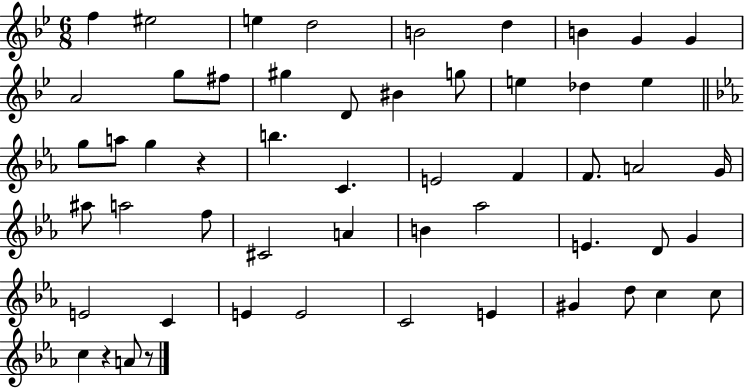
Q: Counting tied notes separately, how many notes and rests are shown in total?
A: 54